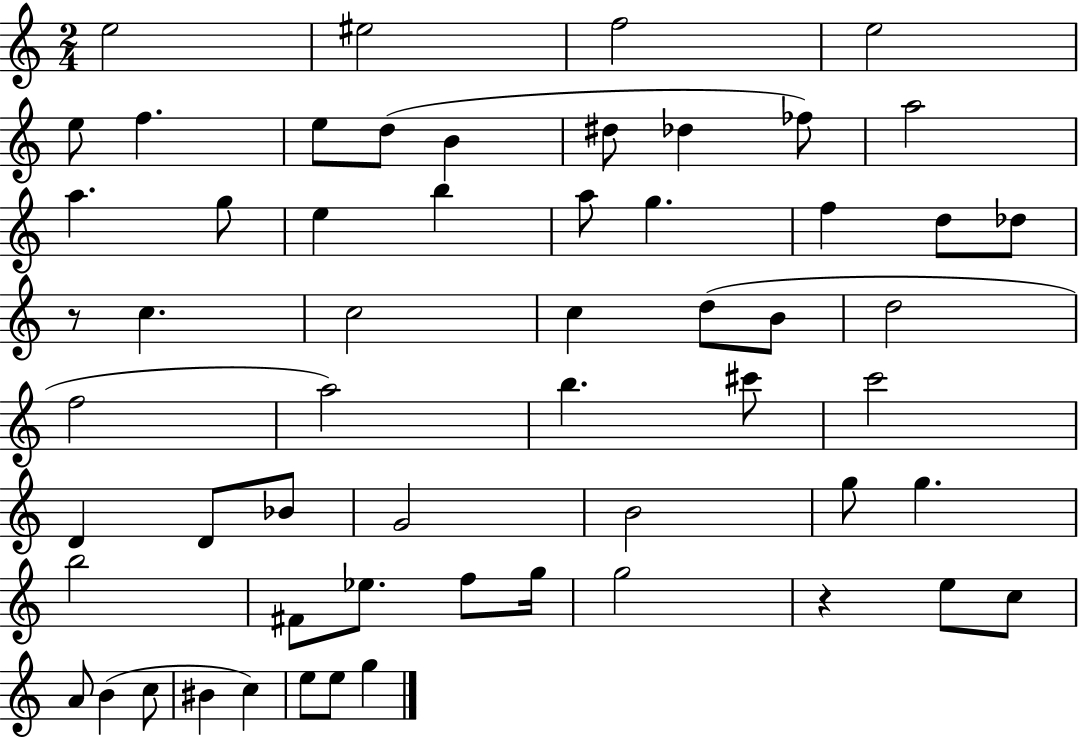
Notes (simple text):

E5/h E#5/h F5/h E5/h E5/e F5/q. E5/e D5/e B4/q D#5/e Db5/q Fb5/e A5/h A5/q. G5/e E5/q B5/q A5/e G5/q. F5/q D5/e Db5/e R/e C5/q. C5/h C5/q D5/e B4/e D5/h F5/h A5/h B5/q. C#6/e C6/h D4/q D4/e Bb4/e G4/h B4/h G5/e G5/q. B5/h F#4/e Eb5/e. F5/e G5/s G5/h R/q E5/e C5/e A4/e B4/q C5/e B#4/q C5/q E5/e E5/e G5/q